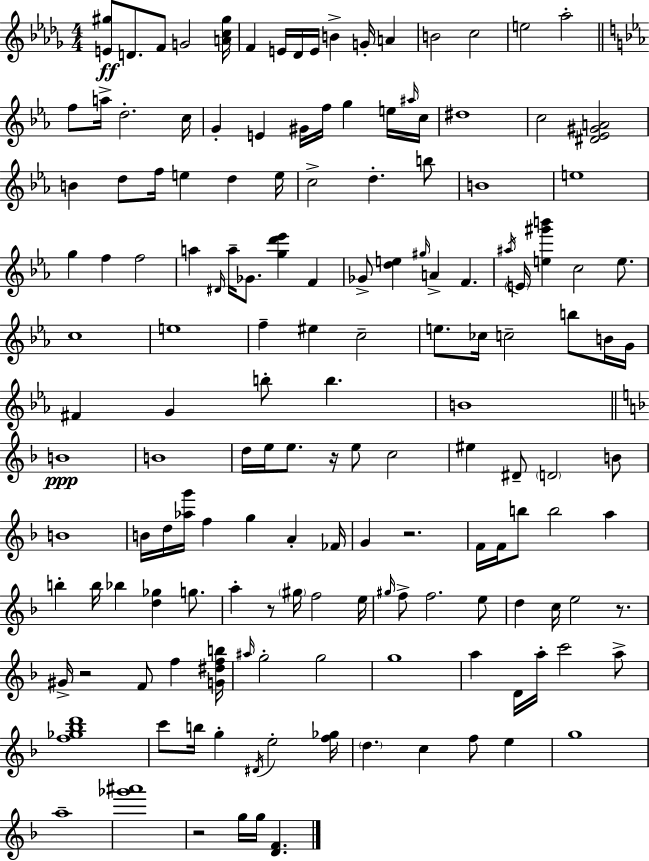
[E4,G#5]/e D4/e. F4/e G4/h [A4,C5,G#5]/s F4/q E4/s Db4/s E4/s B4/q G4/s A4/q B4/h C5/h E5/h Ab5/h F5/e A5/s D5/h. C5/s G4/q E4/q G#4/s F5/s G5/q E5/s {A#5/s} C5/s D#5/w C5/h [D#4,Eb4,G#4,A4]/h B4/q D5/e F5/s E5/q D5/q E5/s C5/h D5/q. B5/e B4/w E5/w G5/q F5/q F5/h A5/q {D#4/s} A5/s Gb4/e. [G5,D6,Eb6]/q F4/q Gb4/e [D5,E5]/q {G#5/s} A4/q F4/q. {A#5/s} E4/s [E5,G#6,B6]/q C5/h E5/e. C5/w E5/w F5/q E#5/q C5/h E5/e. Cb5/s C5/h B5/e B4/s G4/s F#4/q G4/q B5/e B5/q. B4/w B4/w B4/w D5/s E5/s E5/e. R/s E5/e C5/h E#5/q D#4/e D4/h B4/e B4/w B4/s D5/s [Ab5,G6]/s F5/q G5/q A4/q Fb4/s G4/q R/h. F4/s F4/s B5/e B5/h A5/q B5/q B5/s Bb5/q [D5,Gb5]/q G5/e. A5/q R/e G#5/s F5/h E5/s {G#5/s} F5/e F5/h. E5/e D5/q C5/s E5/h R/e. G#4/s R/h F4/e F5/q [G4,D#5,F5,B5]/s {A#5/s} G5/h G5/h G5/w A5/q D4/s A5/s C6/h A5/e [F5,Gb5,Bb5,D6]/w C6/e B5/s G5/q {D#4/s} E5/h [F5,Gb5]/s D5/q. C5/q F5/e E5/q G5/w A5/w [Gb6,A#6]/w R/h G5/s G5/s [D4,F4]/q.